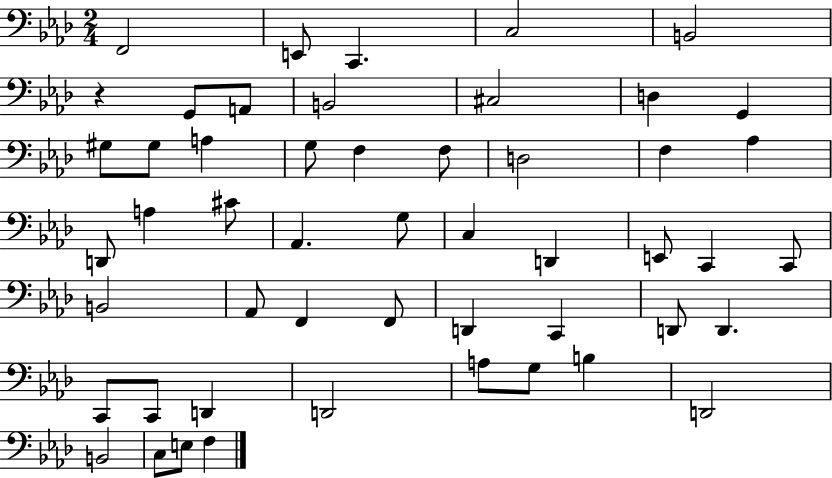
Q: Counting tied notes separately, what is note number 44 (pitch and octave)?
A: G3